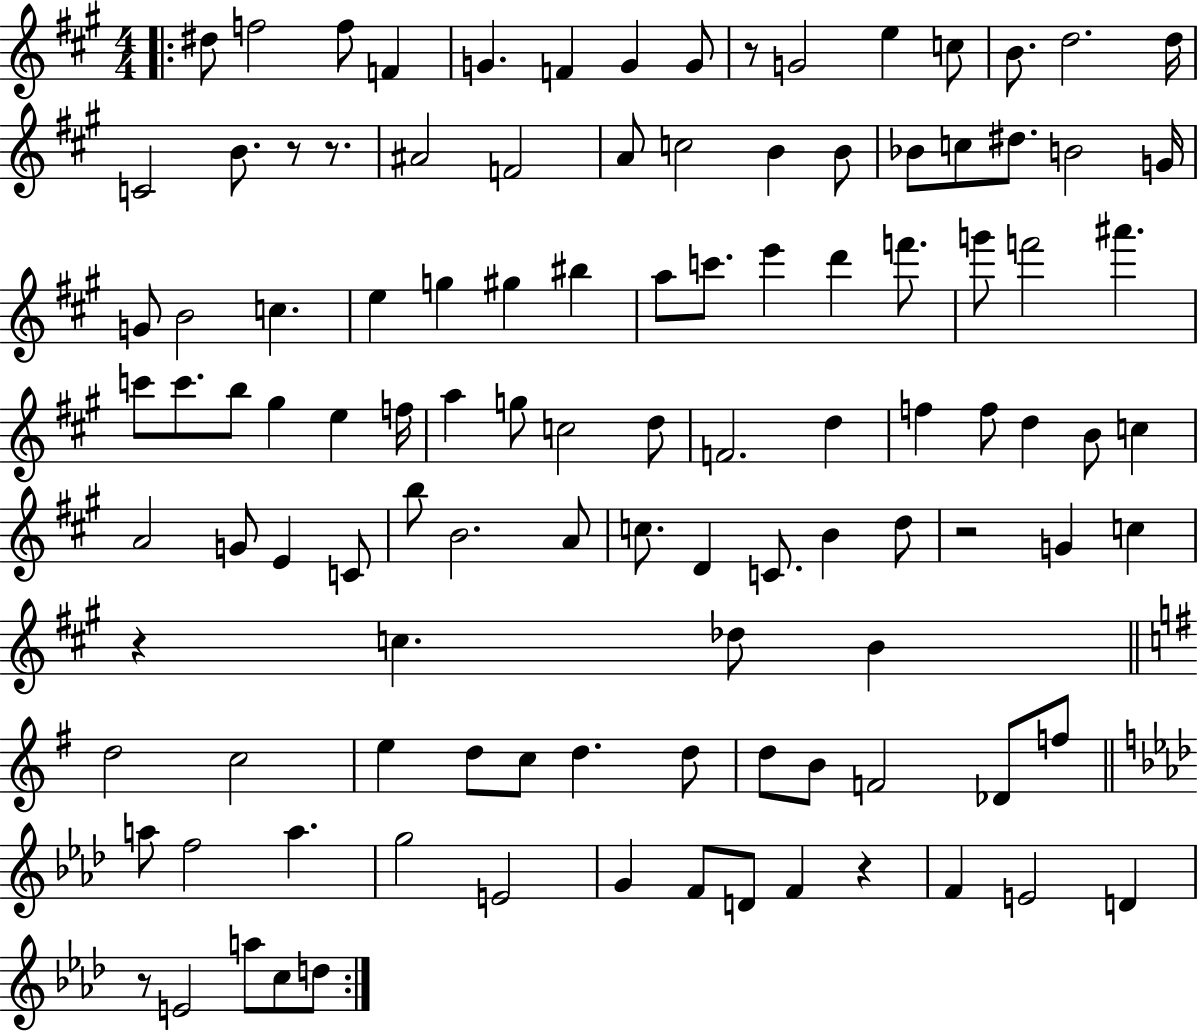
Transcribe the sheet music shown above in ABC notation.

X:1
T:
M:4/4
L:1/8
K:A
|: ^d =f4 =f =F2 | =G3 =F2 =G2 =G | z =G4 e2 =c | B3/2 d6 d/2 |
=C4 B3/2 z z3/2 | ^A4 =F4 | A =c4 B2 B | _B =c ^d3/2 =B4 =G/2 |
=G B4 =c3 | e2 =g2 ^g2 ^b2 | a =c'3/2 e'2 d'2 =f'3/2 | =g' =f'4 ^a'3 |
=c' =c'3/2 b g2 e2 =f/2 | a2 =g =c4 d | =F6 d2 | =f2 =f d2 B =c2 |
A4 =G E2 =C | b B6 A | =c3/2 D2 =C3/2 B2 d | z4 =G2 =c2 |
z2 =c3 _d B2 ||
K:G
d4 c4 | e2 d c d3 d | d B =F4 _D =f ||
K:Fm
=a f4 =a3 | g4 =E4 | G2 F =D F2 z2 | F2 =E4 =D2 |
z =E4 =a c =d :|